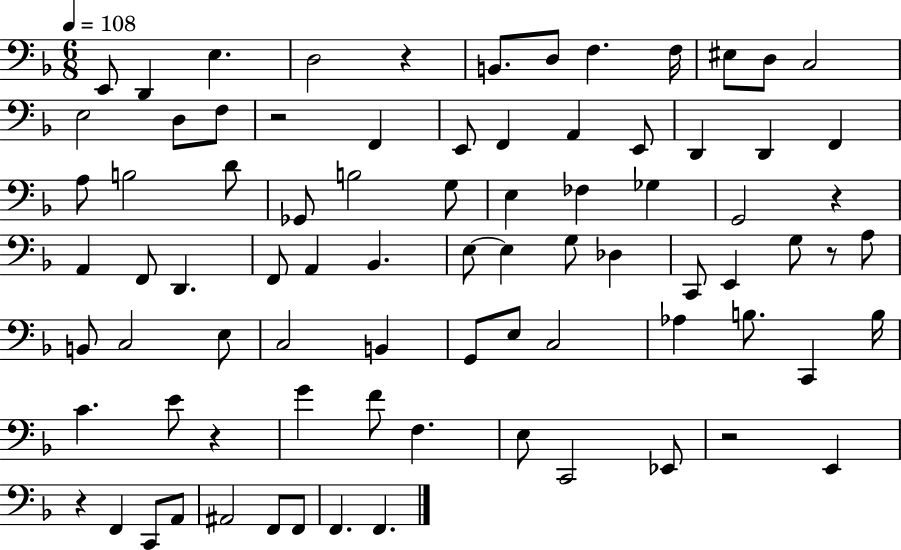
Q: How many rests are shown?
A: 7